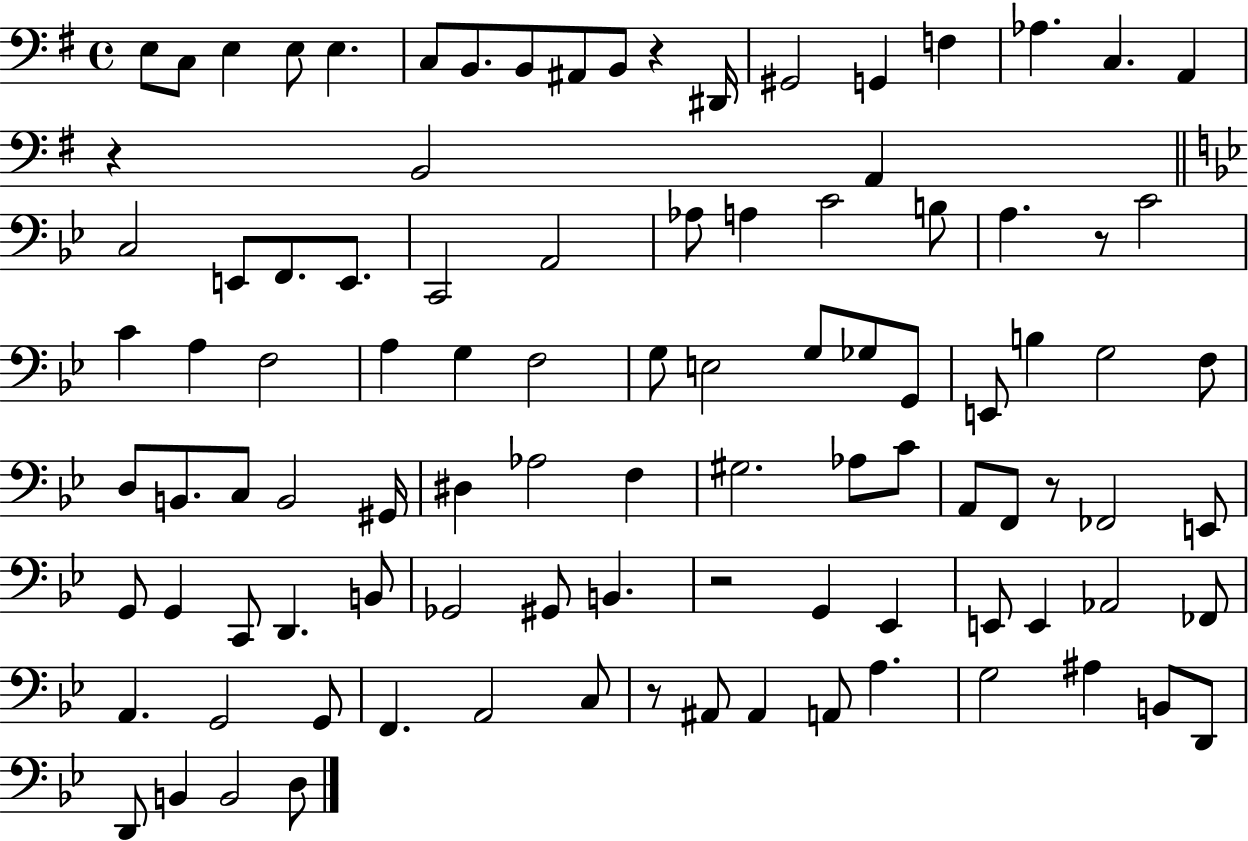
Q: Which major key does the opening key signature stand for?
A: G major